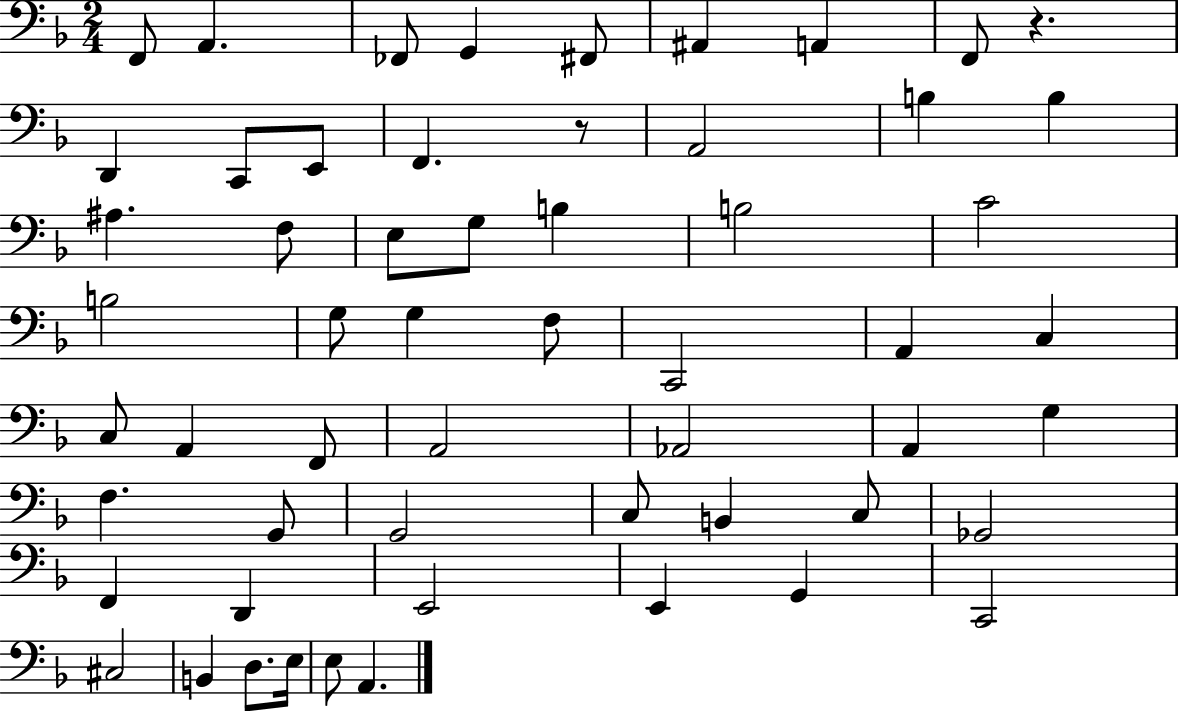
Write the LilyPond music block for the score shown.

{
  \clef bass
  \numericTimeSignature
  \time 2/4
  \key f \major
  f,8 a,4. | fes,8 g,4 fis,8 | ais,4 a,4 | f,8 r4. | \break d,4 c,8 e,8 | f,4. r8 | a,2 | b4 b4 | \break ais4. f8 | e8 g8 b4 | b2 | c'2 | \break b2 | g8 g4 f8 | c,2 | a,4 c4 | \break c8 a,4 f,8 | a,2 | aes,2 | a,4 g4 | \break f4. g,8 | g,2 | c8 b,4 c8 | ges,2 | \break f,4 d,4 | e,2 | e,4 g,4 | c,2 | \break cis2 | b,4 d8. e16 | e8 a,4. | \bar "|."
}